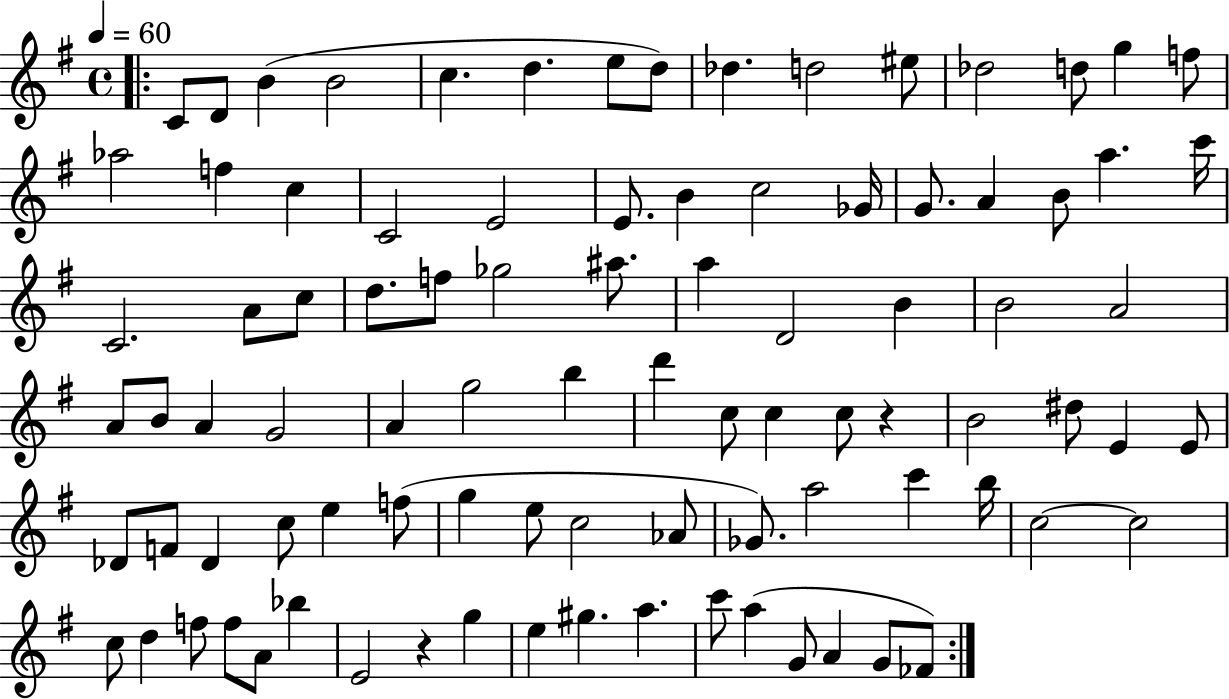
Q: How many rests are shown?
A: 2